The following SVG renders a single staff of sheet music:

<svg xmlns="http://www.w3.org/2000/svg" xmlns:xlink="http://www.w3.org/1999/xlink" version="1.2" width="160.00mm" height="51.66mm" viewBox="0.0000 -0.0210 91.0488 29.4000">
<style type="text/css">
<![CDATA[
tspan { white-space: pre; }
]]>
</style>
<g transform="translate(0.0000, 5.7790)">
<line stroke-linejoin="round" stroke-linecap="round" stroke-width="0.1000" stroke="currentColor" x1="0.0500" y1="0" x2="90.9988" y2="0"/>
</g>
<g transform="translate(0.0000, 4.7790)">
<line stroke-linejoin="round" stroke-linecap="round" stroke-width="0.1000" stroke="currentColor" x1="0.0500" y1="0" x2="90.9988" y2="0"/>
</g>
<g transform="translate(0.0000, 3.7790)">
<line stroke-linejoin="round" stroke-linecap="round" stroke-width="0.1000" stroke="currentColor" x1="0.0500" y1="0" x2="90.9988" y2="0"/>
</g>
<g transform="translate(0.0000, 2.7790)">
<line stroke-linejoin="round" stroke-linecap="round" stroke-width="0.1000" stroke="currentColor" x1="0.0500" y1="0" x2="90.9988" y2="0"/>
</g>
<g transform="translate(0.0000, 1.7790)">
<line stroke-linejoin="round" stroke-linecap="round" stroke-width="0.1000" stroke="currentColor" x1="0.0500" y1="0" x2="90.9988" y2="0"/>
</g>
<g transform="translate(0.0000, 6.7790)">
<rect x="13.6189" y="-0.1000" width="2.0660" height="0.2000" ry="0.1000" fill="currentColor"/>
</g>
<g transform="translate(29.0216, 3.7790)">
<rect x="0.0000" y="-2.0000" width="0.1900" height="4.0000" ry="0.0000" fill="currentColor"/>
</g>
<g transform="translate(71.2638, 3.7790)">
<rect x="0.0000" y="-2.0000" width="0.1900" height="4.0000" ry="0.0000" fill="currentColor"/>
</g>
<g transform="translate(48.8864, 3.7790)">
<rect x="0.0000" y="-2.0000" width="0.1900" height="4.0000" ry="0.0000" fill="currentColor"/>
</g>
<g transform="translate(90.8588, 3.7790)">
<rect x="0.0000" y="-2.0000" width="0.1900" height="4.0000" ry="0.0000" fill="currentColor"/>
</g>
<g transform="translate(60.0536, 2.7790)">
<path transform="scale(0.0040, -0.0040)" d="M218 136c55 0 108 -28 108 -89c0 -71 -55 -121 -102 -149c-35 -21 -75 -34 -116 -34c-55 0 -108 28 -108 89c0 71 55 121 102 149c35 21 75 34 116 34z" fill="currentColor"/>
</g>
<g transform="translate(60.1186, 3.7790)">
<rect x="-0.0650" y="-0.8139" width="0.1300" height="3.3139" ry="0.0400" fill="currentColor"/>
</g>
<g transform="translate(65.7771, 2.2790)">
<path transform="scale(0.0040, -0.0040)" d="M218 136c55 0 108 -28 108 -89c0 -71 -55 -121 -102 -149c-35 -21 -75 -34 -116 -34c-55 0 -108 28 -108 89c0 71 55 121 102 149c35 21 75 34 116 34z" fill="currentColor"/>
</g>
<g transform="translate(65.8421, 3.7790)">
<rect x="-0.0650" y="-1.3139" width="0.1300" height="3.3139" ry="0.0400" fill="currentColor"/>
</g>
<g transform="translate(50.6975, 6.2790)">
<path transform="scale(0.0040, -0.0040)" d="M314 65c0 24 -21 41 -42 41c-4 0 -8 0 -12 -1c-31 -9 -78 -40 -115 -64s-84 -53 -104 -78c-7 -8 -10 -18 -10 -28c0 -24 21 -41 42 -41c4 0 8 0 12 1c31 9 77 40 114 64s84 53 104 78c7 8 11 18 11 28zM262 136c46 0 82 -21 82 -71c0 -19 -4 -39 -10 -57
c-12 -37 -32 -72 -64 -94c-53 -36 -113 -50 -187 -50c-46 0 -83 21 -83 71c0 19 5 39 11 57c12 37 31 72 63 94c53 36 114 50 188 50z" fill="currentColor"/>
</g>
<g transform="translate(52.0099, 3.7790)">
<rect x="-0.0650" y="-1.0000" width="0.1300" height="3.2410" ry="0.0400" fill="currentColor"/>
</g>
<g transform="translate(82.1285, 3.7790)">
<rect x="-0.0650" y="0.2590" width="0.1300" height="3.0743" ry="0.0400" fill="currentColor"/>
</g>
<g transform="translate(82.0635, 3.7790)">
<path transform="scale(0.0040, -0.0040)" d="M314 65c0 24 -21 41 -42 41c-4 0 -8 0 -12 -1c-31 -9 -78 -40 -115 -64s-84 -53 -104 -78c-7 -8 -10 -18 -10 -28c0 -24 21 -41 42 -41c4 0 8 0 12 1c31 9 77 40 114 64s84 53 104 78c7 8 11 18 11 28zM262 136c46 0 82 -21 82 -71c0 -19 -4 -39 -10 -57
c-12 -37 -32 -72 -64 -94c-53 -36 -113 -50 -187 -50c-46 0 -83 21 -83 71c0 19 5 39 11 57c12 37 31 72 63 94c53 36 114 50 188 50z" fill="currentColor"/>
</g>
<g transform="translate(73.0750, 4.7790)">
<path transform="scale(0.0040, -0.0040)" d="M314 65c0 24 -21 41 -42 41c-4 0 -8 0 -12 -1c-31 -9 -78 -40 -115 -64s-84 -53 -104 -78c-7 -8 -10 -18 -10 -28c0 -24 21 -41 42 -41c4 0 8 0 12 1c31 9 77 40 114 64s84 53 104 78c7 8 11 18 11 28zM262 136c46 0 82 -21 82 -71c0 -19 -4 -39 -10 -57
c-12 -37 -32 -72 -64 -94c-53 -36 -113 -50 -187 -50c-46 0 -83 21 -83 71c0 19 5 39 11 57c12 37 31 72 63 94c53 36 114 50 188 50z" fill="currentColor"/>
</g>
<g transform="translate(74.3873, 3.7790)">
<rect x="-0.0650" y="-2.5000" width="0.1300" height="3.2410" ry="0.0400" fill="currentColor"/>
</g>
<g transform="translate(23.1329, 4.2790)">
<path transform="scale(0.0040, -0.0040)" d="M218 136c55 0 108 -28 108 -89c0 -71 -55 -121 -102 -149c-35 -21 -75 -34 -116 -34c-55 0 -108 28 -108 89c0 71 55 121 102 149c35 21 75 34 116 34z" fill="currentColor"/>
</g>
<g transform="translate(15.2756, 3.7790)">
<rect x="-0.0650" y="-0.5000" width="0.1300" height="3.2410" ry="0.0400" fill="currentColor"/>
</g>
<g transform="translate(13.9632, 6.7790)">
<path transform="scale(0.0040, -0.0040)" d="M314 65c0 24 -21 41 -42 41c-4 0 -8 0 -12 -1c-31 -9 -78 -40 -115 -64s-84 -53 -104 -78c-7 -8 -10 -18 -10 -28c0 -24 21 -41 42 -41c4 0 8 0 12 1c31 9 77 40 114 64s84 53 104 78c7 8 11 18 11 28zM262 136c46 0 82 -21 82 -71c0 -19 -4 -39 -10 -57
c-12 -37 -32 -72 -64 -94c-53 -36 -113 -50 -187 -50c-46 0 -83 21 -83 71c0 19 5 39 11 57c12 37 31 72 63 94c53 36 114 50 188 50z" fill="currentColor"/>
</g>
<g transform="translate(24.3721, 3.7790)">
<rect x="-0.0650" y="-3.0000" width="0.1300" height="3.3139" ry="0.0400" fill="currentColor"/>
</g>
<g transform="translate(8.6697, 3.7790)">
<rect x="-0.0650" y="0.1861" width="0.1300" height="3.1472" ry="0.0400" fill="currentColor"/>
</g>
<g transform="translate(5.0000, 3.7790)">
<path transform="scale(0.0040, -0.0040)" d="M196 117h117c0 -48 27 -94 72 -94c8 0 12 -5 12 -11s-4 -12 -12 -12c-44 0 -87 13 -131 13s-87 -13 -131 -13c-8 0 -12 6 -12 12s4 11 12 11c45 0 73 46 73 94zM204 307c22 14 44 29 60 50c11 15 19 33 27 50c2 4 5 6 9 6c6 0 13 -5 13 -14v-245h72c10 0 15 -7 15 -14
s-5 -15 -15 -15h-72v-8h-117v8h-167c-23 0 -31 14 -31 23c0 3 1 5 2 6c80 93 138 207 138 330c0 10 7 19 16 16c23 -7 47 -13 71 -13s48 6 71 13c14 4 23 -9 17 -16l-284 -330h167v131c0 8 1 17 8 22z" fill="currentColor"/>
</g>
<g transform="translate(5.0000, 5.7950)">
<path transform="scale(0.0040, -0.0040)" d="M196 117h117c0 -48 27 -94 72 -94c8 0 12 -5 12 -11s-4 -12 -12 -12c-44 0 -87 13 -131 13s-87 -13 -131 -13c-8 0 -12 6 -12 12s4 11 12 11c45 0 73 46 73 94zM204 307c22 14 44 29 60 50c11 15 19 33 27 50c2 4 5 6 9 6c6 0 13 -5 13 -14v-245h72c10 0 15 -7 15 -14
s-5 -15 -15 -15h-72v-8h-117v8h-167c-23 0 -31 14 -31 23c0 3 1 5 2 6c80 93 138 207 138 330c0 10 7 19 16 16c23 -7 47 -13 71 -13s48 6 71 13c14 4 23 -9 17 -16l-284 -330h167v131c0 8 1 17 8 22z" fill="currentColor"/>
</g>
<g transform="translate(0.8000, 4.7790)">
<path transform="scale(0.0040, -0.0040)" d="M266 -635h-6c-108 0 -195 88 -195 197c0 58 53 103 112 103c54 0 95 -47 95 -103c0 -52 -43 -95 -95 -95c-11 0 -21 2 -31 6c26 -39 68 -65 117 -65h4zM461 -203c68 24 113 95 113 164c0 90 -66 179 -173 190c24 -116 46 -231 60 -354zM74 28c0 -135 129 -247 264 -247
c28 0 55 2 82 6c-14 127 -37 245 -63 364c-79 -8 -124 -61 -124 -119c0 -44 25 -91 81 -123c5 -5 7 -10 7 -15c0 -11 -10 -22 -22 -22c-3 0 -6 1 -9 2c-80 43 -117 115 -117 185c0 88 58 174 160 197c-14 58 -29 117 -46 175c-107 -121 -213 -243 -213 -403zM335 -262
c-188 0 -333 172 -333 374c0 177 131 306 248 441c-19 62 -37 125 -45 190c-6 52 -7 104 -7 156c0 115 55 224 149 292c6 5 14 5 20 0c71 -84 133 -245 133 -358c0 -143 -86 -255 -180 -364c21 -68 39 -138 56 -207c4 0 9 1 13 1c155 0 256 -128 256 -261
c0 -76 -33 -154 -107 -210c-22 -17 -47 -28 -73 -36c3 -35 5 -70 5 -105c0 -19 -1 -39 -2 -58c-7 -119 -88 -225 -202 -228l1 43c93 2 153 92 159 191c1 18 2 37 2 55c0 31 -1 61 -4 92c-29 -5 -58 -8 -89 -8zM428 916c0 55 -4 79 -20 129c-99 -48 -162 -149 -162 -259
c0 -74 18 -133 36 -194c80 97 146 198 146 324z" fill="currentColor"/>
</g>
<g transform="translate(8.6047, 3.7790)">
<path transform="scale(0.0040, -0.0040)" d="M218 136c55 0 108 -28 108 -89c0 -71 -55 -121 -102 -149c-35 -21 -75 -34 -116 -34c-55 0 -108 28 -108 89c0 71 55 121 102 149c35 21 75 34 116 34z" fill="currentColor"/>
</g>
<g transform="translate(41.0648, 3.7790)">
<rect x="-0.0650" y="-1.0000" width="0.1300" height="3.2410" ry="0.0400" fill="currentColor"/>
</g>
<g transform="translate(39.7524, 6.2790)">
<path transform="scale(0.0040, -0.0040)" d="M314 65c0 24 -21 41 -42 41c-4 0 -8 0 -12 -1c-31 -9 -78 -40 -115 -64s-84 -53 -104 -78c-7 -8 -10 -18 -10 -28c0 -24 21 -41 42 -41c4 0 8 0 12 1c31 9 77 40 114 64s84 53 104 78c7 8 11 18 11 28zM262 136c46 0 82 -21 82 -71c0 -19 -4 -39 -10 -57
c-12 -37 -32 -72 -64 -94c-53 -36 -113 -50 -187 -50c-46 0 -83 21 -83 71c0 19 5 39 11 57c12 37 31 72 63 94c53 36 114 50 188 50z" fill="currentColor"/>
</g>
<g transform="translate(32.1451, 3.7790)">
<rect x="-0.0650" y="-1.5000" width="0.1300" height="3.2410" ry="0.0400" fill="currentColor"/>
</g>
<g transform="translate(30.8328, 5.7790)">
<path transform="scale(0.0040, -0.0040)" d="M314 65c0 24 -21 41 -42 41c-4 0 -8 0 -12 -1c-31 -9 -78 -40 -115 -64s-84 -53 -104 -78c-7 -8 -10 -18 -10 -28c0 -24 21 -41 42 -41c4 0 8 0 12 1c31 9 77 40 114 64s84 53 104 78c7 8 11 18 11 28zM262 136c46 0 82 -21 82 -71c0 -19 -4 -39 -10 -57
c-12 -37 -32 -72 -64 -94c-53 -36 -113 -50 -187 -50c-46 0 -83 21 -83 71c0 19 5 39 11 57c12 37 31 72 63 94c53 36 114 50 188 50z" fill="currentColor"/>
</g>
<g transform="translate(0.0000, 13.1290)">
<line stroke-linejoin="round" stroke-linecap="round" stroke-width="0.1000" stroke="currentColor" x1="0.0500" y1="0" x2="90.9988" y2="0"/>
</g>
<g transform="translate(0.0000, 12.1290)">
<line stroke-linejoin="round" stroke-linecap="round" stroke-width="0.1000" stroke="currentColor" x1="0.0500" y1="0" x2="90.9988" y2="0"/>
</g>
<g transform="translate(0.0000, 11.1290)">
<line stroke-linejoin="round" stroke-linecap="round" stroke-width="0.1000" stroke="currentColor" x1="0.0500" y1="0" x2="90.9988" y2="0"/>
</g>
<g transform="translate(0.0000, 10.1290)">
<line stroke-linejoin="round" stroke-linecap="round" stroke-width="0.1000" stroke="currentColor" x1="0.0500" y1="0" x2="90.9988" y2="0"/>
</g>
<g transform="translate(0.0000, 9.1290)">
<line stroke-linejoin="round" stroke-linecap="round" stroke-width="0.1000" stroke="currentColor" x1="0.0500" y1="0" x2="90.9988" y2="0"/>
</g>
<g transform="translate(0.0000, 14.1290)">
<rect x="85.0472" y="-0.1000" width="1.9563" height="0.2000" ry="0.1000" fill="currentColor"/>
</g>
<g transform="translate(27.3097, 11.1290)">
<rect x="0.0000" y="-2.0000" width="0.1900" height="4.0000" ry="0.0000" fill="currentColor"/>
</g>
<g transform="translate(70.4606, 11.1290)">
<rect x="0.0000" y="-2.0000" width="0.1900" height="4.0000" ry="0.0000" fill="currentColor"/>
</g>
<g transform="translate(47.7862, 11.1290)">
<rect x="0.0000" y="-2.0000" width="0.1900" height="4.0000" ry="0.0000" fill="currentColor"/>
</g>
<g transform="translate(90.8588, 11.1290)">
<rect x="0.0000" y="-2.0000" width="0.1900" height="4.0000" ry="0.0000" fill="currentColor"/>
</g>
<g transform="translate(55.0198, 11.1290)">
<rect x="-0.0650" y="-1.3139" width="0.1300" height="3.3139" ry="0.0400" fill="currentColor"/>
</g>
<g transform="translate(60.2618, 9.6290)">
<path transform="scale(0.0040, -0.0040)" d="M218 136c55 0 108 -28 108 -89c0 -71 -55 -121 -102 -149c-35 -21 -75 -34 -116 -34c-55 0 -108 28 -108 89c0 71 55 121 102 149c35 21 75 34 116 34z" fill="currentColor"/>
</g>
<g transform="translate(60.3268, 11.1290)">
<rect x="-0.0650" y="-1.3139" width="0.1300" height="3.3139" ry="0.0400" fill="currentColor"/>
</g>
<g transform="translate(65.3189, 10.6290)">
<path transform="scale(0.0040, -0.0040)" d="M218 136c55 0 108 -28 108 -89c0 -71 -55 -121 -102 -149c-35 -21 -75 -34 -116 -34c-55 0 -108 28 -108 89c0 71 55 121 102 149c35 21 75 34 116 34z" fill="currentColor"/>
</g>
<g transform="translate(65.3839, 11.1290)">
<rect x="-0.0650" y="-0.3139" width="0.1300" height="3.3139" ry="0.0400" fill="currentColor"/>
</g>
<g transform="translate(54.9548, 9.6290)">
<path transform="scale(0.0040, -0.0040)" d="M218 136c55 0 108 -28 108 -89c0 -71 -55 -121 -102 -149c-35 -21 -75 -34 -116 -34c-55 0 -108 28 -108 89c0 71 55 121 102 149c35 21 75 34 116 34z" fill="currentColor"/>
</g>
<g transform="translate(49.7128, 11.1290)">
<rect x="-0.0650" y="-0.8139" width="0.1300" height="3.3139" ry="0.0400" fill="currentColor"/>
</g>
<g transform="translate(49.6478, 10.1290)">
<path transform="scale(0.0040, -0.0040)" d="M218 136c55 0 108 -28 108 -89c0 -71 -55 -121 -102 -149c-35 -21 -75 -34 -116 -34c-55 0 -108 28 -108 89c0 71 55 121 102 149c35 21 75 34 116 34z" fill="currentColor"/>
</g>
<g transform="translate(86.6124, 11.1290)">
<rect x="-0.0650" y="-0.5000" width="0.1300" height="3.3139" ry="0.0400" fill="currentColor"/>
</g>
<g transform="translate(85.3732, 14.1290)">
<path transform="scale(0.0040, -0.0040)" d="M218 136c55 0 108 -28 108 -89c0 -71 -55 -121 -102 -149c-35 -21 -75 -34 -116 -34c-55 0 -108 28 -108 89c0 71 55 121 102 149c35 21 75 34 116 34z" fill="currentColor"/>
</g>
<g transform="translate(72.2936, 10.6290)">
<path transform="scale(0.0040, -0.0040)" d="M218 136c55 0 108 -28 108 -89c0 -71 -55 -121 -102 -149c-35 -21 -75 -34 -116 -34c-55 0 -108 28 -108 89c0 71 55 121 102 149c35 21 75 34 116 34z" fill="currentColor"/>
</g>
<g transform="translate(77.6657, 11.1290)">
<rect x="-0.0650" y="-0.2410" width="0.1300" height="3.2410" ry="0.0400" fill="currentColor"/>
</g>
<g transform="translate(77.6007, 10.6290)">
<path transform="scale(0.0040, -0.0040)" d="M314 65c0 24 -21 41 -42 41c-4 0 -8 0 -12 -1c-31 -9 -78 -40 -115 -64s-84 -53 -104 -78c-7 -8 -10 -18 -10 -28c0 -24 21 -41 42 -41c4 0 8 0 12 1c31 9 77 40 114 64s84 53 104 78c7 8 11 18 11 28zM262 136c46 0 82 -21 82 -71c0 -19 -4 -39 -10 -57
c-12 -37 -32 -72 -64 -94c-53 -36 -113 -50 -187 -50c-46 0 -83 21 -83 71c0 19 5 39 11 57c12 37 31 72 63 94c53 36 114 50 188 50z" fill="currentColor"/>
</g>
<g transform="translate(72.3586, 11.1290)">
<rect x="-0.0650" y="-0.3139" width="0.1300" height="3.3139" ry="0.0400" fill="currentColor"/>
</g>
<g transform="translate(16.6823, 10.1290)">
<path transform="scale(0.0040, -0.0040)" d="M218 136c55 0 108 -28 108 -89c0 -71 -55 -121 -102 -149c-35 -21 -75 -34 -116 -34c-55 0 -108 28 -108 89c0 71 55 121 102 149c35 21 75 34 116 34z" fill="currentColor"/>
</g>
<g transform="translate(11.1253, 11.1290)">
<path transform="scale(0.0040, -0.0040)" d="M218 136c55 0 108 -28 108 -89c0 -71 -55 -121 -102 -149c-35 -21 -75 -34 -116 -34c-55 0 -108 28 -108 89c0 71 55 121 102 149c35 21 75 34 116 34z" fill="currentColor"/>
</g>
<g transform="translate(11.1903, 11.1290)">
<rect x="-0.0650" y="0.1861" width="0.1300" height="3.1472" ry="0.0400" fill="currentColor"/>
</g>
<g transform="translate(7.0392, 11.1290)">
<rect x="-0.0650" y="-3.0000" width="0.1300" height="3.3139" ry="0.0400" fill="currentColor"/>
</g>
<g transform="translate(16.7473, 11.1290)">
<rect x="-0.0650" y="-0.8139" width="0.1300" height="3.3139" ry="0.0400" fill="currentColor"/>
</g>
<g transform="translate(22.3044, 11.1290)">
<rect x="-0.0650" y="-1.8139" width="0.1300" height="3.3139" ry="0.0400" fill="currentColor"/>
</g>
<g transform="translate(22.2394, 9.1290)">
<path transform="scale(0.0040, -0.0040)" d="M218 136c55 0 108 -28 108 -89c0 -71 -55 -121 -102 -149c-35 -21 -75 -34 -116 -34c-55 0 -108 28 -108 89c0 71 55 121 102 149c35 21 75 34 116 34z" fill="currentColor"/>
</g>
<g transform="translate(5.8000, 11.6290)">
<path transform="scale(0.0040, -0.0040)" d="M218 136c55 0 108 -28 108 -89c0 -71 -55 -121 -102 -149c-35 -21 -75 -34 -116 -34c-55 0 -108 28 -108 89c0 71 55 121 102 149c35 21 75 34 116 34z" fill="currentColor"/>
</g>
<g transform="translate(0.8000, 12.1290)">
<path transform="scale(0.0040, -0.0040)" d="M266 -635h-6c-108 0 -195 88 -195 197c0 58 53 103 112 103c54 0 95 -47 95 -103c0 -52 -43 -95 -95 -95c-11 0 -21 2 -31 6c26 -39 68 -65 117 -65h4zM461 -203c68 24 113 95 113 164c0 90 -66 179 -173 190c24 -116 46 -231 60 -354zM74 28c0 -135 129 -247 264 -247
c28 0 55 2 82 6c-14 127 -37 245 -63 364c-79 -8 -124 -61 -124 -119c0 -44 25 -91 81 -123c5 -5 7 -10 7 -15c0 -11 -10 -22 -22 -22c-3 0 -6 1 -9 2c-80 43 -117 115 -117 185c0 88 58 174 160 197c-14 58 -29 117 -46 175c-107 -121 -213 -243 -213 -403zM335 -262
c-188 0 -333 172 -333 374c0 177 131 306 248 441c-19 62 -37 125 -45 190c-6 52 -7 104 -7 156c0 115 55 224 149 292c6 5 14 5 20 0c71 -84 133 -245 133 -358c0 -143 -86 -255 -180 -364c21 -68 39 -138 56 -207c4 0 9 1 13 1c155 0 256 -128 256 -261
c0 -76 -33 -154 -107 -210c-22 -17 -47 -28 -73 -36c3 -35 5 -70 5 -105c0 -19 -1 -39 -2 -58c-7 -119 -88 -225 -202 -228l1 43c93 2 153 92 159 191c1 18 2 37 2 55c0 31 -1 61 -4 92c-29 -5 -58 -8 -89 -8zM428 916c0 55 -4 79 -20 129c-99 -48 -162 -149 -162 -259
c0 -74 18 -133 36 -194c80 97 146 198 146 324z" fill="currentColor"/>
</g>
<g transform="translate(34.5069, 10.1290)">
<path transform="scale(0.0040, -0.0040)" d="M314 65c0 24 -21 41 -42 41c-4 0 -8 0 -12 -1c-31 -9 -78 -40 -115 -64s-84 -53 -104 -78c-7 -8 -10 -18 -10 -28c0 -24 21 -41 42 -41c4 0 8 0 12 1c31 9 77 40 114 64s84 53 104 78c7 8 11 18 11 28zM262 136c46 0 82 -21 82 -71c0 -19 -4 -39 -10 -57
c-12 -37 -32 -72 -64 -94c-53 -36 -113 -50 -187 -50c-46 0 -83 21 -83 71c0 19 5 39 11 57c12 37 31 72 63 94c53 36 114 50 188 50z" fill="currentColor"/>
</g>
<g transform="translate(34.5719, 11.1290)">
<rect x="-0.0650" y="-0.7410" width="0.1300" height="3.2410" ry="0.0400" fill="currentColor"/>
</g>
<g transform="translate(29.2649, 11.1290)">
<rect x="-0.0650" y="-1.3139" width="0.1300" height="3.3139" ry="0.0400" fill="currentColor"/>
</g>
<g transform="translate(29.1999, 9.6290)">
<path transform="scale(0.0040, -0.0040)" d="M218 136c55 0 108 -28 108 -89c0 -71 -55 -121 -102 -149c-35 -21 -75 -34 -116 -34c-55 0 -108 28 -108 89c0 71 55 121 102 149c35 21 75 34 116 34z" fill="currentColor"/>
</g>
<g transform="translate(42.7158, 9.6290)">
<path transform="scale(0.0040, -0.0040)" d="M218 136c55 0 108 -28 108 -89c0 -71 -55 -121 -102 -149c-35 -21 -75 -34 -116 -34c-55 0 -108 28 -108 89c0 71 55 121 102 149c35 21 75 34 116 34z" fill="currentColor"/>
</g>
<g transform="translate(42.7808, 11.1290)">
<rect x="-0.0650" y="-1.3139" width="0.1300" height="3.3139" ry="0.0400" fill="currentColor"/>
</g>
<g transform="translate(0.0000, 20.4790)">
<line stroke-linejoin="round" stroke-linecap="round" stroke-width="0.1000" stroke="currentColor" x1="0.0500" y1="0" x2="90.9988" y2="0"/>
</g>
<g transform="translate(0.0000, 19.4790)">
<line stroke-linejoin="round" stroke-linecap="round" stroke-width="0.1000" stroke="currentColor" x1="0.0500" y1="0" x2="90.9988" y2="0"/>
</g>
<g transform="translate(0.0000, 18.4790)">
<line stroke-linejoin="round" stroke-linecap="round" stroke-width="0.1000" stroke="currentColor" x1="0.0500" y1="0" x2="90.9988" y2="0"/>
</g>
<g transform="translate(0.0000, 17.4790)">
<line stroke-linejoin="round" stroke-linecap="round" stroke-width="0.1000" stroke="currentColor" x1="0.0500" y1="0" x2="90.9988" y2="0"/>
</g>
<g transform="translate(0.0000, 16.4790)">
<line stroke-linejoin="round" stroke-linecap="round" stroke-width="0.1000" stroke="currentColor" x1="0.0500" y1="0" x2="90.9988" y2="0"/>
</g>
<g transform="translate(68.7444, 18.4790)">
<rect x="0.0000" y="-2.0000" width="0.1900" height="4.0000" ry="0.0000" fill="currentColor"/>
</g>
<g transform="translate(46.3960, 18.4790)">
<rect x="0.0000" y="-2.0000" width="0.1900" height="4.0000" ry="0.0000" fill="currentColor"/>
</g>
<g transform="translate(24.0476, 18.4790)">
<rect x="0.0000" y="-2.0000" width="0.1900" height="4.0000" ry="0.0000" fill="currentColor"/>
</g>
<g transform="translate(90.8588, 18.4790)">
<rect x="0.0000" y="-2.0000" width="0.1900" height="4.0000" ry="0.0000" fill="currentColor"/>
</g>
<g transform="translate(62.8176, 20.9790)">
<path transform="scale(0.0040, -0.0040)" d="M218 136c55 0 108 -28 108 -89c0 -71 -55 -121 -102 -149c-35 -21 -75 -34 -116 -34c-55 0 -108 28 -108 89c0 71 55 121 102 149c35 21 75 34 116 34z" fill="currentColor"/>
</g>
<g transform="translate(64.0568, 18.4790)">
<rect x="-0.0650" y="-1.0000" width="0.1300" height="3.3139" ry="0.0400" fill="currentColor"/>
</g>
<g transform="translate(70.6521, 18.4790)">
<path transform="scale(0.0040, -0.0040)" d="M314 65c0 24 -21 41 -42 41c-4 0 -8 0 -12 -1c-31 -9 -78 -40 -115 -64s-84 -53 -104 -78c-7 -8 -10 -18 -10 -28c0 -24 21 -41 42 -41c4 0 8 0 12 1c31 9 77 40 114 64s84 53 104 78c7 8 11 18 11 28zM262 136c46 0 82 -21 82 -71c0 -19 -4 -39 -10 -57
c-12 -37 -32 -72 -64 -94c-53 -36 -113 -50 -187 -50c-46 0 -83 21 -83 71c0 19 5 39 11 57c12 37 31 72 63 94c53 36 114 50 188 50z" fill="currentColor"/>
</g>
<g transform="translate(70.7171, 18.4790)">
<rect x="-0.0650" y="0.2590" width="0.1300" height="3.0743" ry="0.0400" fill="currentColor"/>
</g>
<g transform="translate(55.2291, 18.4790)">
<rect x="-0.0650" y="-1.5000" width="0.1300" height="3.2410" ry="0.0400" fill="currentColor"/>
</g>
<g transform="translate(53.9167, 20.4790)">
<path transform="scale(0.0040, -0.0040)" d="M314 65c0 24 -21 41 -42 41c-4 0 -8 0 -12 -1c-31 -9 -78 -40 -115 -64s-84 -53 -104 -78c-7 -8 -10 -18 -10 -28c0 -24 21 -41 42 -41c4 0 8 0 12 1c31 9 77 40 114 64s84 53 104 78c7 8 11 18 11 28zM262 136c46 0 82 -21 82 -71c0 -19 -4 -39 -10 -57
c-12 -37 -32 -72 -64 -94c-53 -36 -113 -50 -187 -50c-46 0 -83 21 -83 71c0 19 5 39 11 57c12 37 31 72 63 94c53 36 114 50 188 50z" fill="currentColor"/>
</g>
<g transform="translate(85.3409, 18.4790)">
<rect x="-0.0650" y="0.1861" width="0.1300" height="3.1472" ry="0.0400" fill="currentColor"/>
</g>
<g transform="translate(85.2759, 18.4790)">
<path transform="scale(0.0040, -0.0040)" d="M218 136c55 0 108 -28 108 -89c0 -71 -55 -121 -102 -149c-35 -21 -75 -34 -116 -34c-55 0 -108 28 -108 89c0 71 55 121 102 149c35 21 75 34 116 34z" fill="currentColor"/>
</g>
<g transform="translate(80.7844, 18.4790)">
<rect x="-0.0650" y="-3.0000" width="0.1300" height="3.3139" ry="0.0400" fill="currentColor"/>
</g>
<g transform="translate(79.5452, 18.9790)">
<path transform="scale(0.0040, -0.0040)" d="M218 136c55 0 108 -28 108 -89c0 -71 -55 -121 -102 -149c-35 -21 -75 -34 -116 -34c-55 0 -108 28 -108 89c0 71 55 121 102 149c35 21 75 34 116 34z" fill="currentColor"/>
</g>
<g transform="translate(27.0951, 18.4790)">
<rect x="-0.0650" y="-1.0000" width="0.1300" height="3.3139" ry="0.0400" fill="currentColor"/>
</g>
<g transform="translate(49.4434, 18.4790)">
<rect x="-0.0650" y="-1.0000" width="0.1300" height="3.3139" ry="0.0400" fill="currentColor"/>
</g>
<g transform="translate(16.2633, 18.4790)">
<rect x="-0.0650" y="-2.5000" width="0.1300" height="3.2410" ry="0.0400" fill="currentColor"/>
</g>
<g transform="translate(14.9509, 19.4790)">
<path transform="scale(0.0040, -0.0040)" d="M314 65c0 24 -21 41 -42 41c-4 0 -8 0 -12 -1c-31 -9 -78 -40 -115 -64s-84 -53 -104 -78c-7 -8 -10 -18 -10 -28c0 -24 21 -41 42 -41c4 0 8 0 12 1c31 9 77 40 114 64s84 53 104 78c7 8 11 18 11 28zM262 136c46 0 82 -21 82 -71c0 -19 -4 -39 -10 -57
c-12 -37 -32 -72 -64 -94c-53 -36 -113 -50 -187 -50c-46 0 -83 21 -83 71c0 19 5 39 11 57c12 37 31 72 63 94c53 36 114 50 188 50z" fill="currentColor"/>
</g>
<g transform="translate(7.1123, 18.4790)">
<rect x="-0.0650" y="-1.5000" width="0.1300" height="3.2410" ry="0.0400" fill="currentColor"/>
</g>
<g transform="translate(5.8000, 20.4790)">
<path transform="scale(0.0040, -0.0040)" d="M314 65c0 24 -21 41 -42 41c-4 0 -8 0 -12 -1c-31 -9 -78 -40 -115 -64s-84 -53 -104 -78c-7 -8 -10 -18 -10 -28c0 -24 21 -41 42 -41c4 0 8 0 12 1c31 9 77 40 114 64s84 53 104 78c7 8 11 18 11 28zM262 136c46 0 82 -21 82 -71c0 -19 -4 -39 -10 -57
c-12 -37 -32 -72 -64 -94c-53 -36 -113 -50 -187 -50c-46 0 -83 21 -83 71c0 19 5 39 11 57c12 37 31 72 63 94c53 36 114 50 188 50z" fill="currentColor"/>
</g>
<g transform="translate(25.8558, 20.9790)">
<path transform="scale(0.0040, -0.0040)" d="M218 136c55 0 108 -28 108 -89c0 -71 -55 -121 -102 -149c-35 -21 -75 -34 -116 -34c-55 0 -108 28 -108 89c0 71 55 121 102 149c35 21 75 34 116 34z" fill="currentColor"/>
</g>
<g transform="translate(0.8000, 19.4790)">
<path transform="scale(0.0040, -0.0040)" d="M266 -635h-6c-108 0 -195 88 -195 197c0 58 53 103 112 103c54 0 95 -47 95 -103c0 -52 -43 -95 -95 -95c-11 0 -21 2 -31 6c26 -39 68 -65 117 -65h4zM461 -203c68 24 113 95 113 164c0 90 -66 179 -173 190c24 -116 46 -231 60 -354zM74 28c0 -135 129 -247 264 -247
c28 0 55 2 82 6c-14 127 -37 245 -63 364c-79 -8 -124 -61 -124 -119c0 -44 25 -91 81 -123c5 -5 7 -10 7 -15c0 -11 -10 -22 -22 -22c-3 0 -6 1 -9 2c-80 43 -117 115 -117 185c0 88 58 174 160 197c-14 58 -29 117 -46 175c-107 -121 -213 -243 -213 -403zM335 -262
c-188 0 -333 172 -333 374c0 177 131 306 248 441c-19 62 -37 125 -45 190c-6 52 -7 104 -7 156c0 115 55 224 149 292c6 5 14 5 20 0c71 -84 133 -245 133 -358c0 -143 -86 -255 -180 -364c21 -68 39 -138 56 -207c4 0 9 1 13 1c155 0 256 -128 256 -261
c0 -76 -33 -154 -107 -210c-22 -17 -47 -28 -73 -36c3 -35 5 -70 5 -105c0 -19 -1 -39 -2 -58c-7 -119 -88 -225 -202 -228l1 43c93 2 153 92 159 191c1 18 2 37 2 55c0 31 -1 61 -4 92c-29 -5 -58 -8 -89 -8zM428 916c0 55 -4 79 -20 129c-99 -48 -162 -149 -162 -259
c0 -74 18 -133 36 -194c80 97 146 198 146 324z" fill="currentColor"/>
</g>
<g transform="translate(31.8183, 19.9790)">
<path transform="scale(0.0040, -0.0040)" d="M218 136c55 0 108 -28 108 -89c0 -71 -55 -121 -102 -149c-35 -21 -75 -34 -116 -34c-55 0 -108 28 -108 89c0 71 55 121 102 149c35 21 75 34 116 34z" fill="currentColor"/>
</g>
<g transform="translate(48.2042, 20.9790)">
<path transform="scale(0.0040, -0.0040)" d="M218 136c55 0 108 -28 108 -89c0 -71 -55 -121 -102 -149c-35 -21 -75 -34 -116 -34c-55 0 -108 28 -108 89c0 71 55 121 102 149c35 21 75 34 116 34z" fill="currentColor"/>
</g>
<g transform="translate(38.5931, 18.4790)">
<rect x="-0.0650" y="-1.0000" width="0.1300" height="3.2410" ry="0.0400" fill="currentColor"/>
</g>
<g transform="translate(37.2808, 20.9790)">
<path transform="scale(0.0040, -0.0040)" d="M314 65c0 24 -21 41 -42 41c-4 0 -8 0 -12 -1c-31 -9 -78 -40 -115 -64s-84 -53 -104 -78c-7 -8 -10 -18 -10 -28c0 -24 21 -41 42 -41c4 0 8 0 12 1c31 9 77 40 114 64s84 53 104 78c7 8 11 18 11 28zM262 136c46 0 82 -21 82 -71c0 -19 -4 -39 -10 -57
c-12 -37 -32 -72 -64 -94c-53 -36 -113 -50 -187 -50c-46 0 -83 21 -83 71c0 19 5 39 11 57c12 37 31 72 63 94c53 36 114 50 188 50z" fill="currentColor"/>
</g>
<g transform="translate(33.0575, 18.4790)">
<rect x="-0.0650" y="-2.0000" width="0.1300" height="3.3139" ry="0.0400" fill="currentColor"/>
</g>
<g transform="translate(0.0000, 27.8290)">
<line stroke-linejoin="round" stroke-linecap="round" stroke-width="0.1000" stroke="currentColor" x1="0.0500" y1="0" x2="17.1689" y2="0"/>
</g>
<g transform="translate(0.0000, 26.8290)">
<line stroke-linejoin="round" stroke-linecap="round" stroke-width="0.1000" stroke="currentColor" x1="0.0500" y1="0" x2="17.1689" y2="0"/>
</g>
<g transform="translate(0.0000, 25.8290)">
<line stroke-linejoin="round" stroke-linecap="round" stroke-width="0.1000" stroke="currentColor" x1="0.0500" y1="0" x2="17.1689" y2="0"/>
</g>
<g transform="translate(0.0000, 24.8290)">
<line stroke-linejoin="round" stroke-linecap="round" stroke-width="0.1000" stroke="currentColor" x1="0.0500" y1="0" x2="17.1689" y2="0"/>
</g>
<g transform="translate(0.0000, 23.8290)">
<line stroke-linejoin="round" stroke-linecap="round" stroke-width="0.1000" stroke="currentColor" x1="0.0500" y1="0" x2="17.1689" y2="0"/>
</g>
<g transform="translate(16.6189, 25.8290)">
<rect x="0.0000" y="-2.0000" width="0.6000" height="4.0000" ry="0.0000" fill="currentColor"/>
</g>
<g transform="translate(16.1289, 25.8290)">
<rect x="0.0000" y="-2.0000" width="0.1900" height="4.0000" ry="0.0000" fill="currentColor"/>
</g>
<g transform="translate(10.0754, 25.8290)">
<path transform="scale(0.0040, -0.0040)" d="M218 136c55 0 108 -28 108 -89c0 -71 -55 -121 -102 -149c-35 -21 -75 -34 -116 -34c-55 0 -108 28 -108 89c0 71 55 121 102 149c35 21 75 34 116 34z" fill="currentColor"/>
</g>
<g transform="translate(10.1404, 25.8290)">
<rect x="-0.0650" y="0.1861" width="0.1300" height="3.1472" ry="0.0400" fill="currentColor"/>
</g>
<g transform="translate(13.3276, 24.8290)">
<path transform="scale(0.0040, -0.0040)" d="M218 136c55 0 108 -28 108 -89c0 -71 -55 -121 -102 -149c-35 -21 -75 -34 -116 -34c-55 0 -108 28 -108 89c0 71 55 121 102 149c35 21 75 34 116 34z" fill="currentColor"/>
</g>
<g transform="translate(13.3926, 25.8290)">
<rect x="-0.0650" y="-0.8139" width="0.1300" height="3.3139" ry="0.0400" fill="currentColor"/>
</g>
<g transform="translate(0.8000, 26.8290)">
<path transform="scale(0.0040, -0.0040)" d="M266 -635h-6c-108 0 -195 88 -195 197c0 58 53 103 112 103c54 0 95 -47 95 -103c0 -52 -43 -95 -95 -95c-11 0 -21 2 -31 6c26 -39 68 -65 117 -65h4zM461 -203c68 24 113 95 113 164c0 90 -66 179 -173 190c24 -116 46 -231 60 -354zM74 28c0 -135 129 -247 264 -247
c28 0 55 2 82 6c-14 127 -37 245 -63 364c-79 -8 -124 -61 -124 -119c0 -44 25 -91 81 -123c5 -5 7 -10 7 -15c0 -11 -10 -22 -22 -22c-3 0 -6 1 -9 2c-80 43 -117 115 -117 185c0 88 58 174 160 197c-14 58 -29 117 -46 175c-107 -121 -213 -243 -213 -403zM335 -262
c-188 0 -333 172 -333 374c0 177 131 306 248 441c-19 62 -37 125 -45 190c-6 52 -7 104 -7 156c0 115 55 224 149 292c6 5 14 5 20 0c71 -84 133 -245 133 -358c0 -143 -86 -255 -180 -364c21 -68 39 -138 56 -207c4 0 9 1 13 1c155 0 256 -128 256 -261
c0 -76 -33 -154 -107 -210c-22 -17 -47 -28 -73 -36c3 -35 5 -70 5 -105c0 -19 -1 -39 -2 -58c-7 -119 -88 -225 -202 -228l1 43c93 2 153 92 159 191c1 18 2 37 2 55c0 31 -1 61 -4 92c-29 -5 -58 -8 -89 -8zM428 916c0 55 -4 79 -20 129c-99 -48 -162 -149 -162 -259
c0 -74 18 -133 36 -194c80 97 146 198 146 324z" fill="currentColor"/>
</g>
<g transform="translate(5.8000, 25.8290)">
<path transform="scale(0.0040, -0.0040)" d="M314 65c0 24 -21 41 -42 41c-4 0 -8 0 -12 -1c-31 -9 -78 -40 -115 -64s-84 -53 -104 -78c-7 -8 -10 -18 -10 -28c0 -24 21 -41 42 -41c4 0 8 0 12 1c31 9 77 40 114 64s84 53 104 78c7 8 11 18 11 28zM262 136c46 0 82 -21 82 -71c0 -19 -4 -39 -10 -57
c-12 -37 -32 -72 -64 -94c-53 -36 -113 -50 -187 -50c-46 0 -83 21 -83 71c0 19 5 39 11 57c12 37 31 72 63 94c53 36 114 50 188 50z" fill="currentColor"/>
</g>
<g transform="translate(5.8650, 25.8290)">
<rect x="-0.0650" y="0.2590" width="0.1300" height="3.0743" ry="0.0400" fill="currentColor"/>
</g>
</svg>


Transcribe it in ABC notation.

X:1
T:
M:4/4
L:1/8
K:C
B2 C4 A2 | E4 D4 | D4 d2 e2 | G4 B4 |
A2 B2 d2 f2 | e2 d4 e2 | d2 e2 e2 c2 | c2 c4 C2 |
E4 G4 | D2 F2 D4 | D2 E4 D2 | B4 A2 B2 |
B4 B2 d2 |]